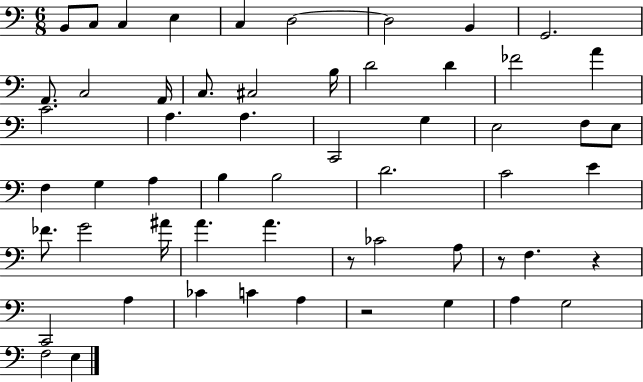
B2/e C3/e C3/q E3/q C3/q D3/h D3/h B2/q G2/h. A2/e. C3/h A2/s C3/e. C#3/h B3/s D4/h D4/q Fb4/h A4/q C4/h. A3/q. A3/q. C2/h G3/q E3/h F3/e E3/e F3/q G3/q A3/q B3/q B3/h D4/h. C4/h E4/q Fb4/e. G4/h A#4/s A4/q. A4/q. R/e Cb4/h A3/e R/e F3/q. R/q C2/h A3/q Cb4/q C4/q A3/q R/h G3/q A3/q G3/h F3/h E3/q